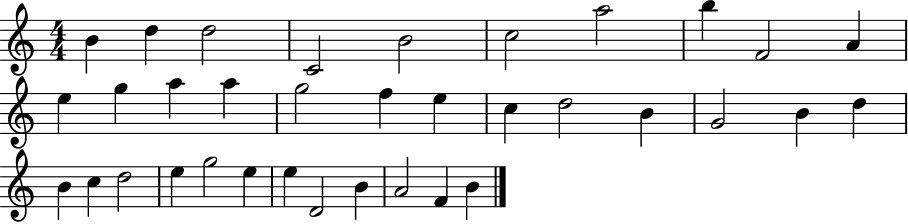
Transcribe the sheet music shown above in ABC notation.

X:1
T:
M:4/4
L:1/8
K:C
B2 d2 d4 | C4 B4 | c4 a4 | b2 F4 A2 |
e2 g2 a2 a2 | g4 f2 e2 | c2 d4 B2 | G4 B2 d2 |
B2 c2 d4 | e2 g4 e2 | e2 D4 B2 | A4 F2 B2 |]